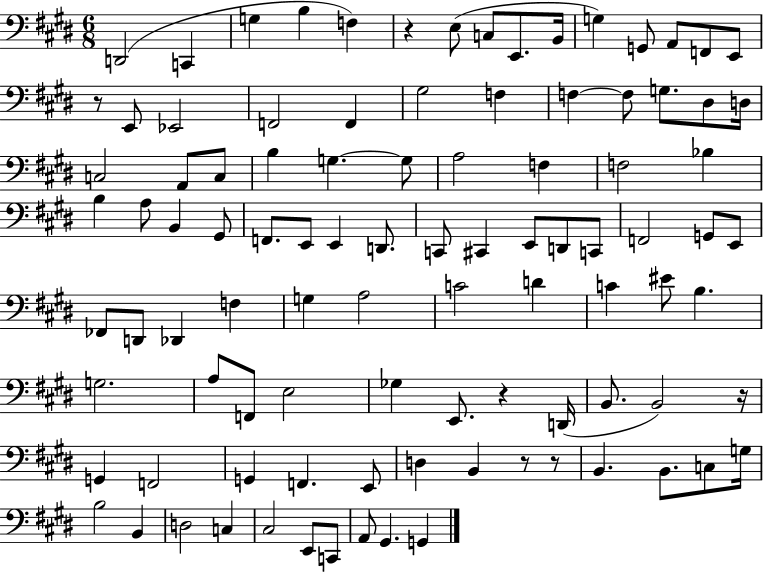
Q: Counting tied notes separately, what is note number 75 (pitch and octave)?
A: F2